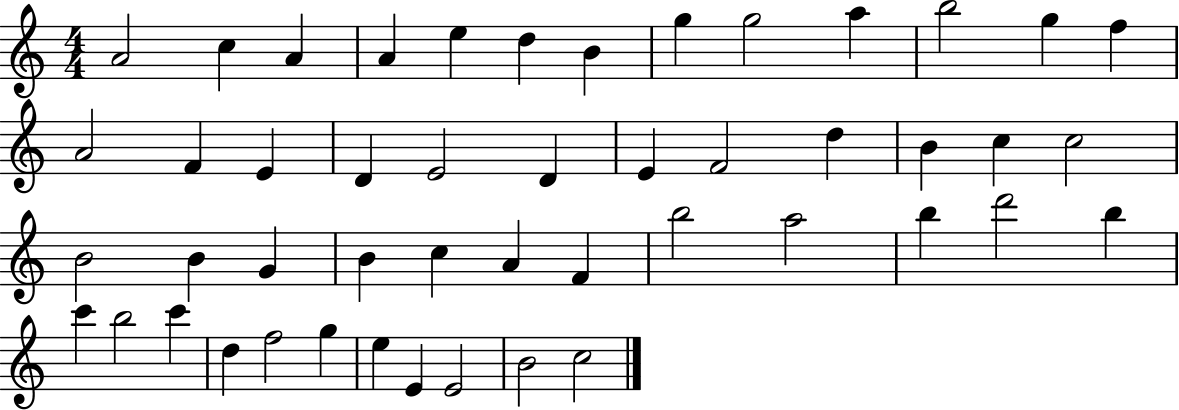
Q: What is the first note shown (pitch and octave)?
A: A4